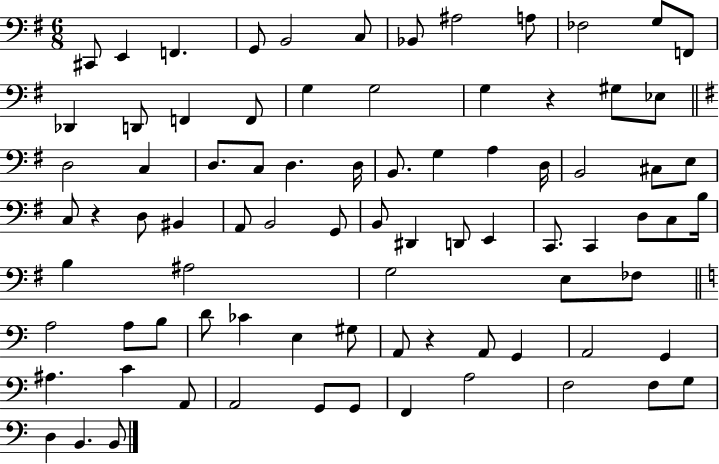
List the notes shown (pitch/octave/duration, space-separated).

C#2/e E2/q F2/q. G2/e B2/h C3/e Bb2/e A#3/h A3/e Fb3/h G3/e F2/e Db2/q D2/e F2/q F2/e G3/q G3/h G3/q R/q G#3/e Eb3/e D3/h C3/q D3/e. C3/e D3/q. D3/s B2/e. G3/q A3/q D3/s B2/h C#3/e E3/e C3/e R/q D3/e B#2/q A2/e B2/h G2/e B2/e D#2/q D2/e E2/q C2/e. C2/q D3/e C3/e B3/s B3/q A#3/h G3/h E3/e Fb3/e A3/h A3/e B3/e D4/e Cb4/q E3/q G#3/e A2/e R/q A2/e G2/q A2/h G2/q A#3/q. C4/q A2/e A2/h G2/e G2/e F2/q A3/h F3/h F3/e G3/e D3/q B2/q. B2/e